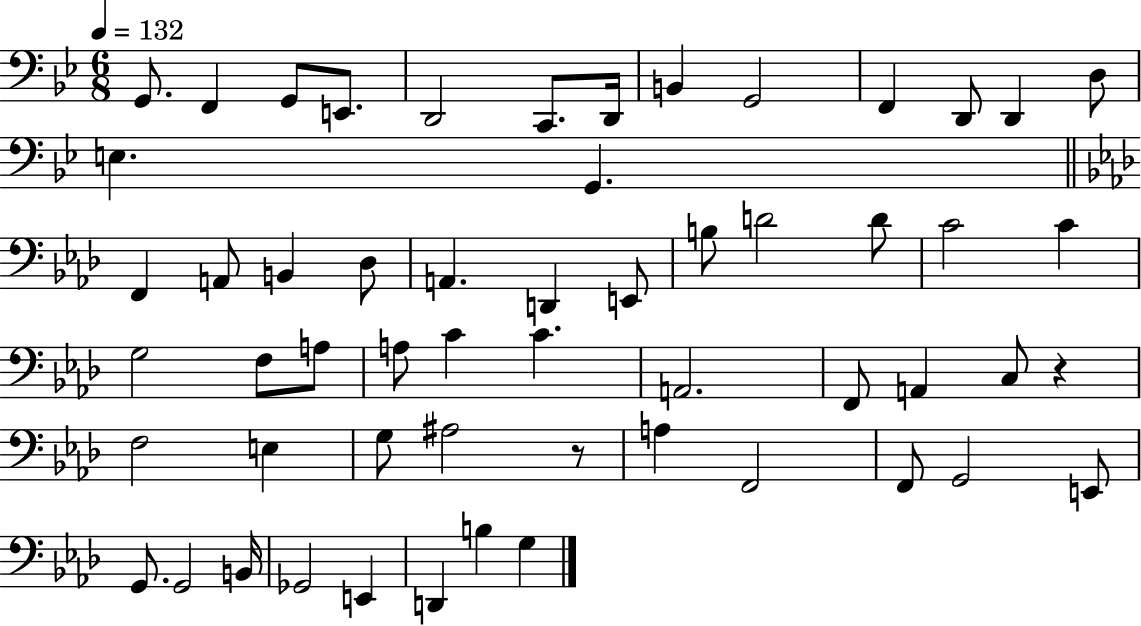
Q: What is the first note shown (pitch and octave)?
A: G2